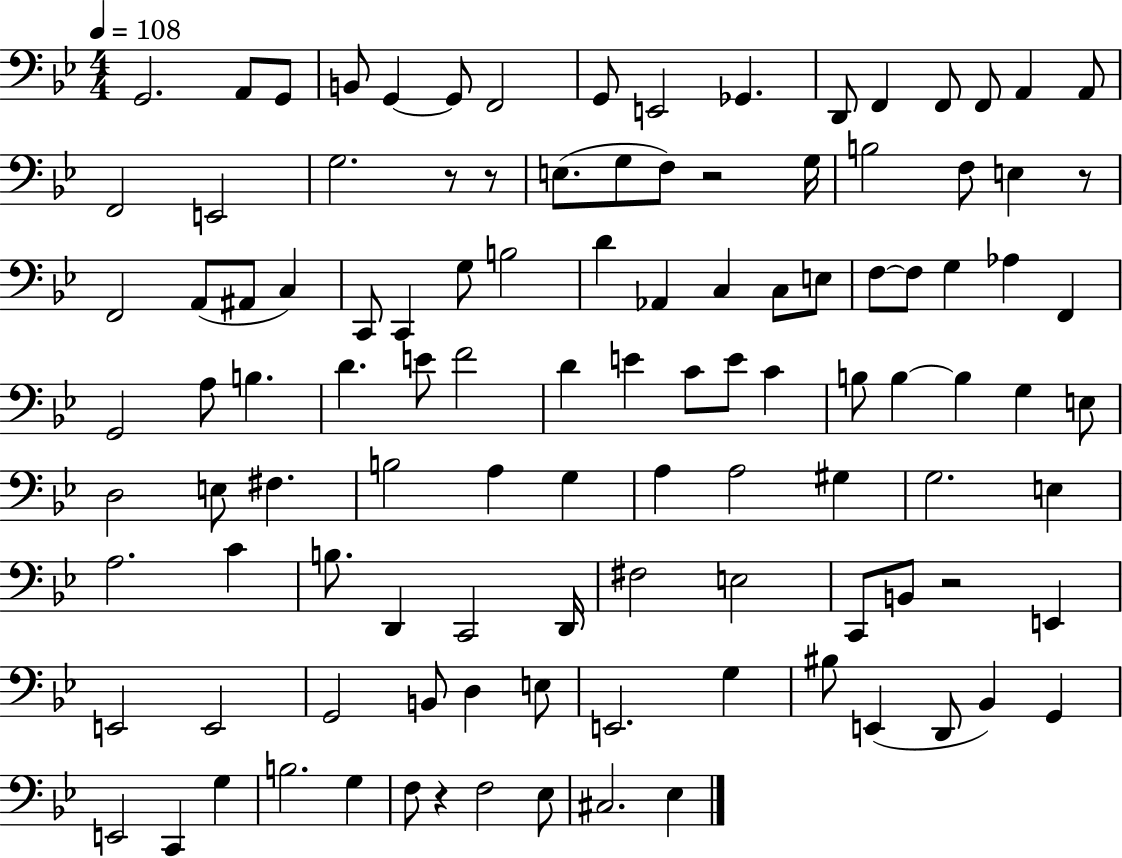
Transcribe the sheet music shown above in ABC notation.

X:1
T:
M:4/4
L:1/8
Q:1/4=108
K:Bb clef=bass
G,,6 A,, G,, | =B,, G,,2- G,, F,,4 | G,, =E,,4 _G,,3 | D,, F,,2 F,, F,, A,,2 A,, |
F,,4 =E,,4 | G,6 z z | (=E,3/2 G, F,) z4 G,/2 | =B,4 F, =E,2 z |
F,,4 (A,, ^A,, C,2) | C,, C,,2 G, =B,4 | D2 _A,,2 C,2 C, =E, | F,- F, G,2 _A,2 F,,2 |
G,,4 A, =B,3 | D3 =E F4 | D2 =E2 C =E C2 | =B, =B,2- =B,2 G,2 =E, |
D,4 =E, ^F,3 | =B,4 A,2 G,2 | A,2 A,4 ^G,2 | G,6 =E,2 |
A,6 C2 | =B,3/2 D,,2 C,,4 D,,/2 | ^F,4 =E,4 | C,, =B,, z4 =E,,2 |
=E,,4 =E,,4 | G,,4 =B,, D,2 =E, | =E,,6 G,2 | ^B, (=E,,2 D,, _B,,2) G,,2 |
=E,,4 C,,2 G,2 | =B,6 G,2 | F, z2 F,4 E, | ^C,6 E,2 |]